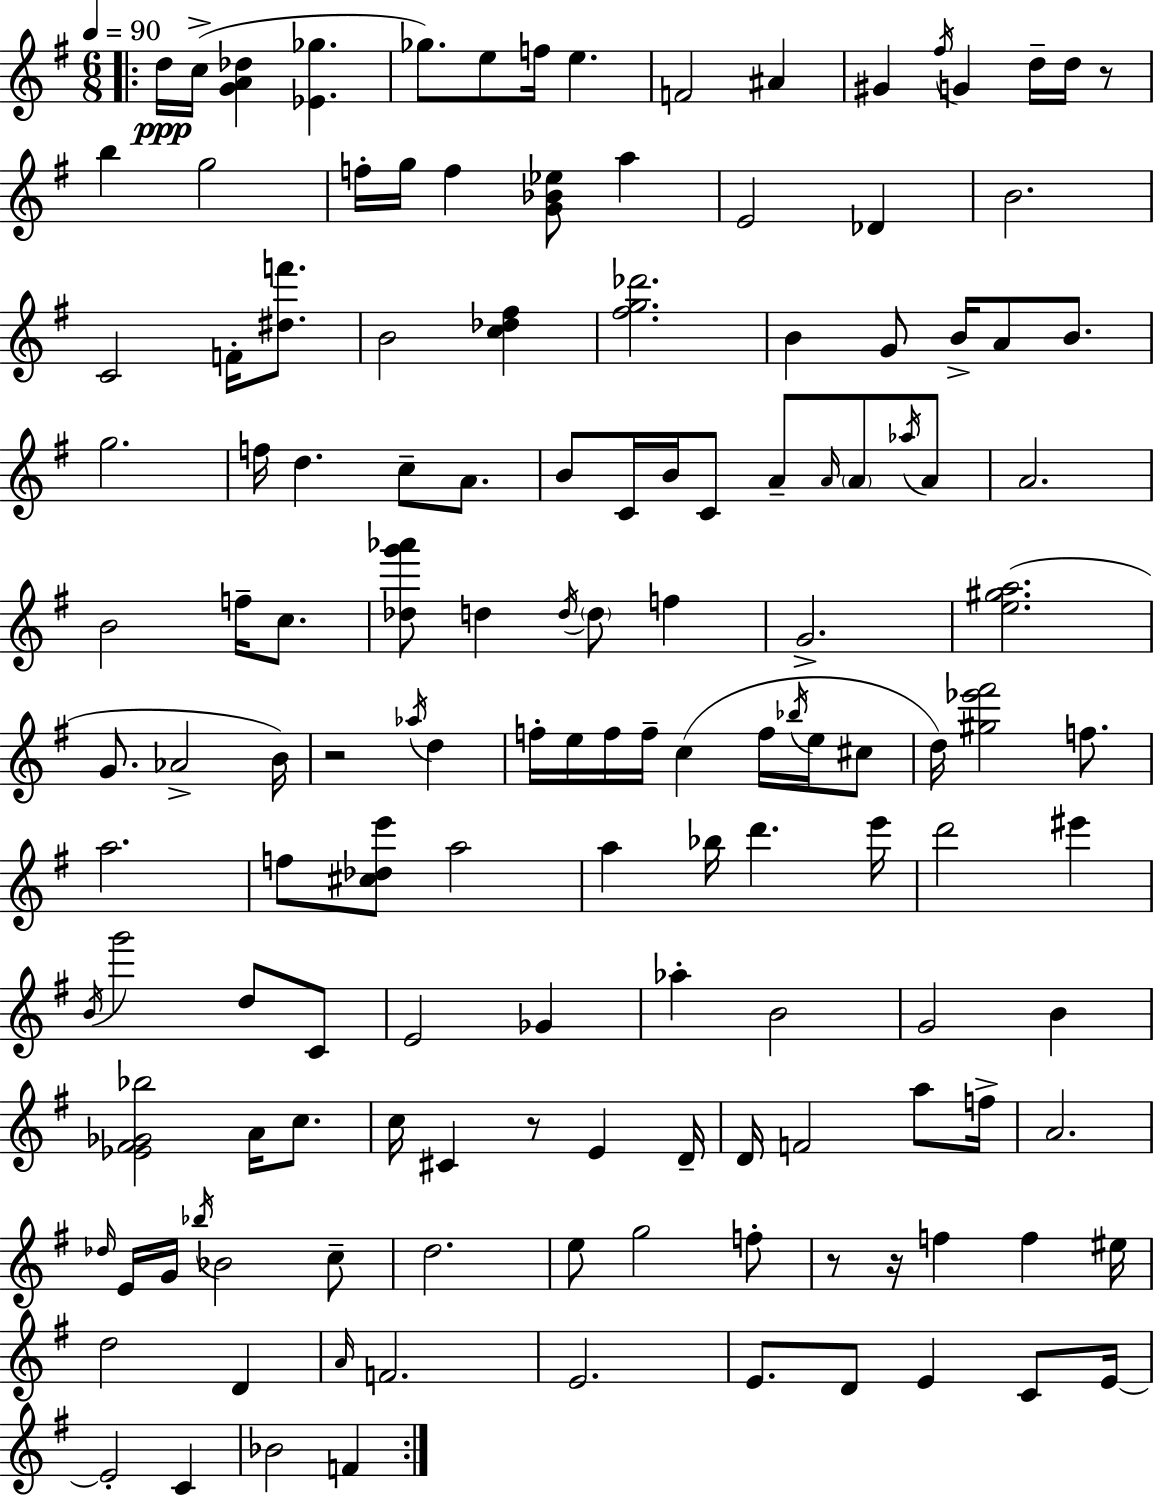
D5/s C5/s [G4,A4,Db5]/q [Eb4,Gb5]/q. Gb5/e. E5/e F5/s E5/q. F4/h A#4/q G#4/q {F#5/s} G4/q D5/s D5/s R/e B5/q G5/h F5/s G5/s F5/q [G4,Bb4,Eb5]/e A5/q E4/h Db4/q B4/h. C4/h F4/s [D#5,F6]/e. B4/h [C5,Db5,F#5]/q [F#5,G5,Db6]/h. B4/q G4/e B4/s A4/e B4/e. G5/h. F5/s D5/q. C5/e A4/e. B4/e C4/s B4/s C4/e A4/e {A4/s} A4/e {Ab5/s} A4/e A4/h. B4/h F5/s C5/e. [Db5,G6,Ab6]/e D5/q {D5/s} D5/e F5/q G4/h. [E5,G#5,A5]/h. G4/e. Ab4/h B4/s R/h {Ab5/s} D5/q F5/s E5/s F5/s F5/s C5/q F5/s {Bb5/s} E5/s C#5/e D5/s [G#5,Eb6,F#6]/h F5/e. A5/h. F5/e [C#5,Db5,E6]/e A5/h A5/q Bb5/s D6/q. E6/s D6/h E#6/q {B4/s} G6/h D5/e C4/e E4/h Gb4/q Ab5/q B4/h G4/h B4/q [Eb4,F#4,Gb4,Bb5]/h A4/s C5/e. C5/s C#4/q R/e E4/q D4/s D4/s F4/h A5/e F5/s A4/h. {Db5/s} E4/s G4/s {Bb5/s} Bb4/h C5/e D5/h. E5/e G5/h F5/e R/e R/s F5/q F5/q E#5/s D5/h D4/q {A4/s} F4/h. E4/h. E4/e. D4/e E4/q C4/e E4/s E4/h C4/q Bb4/h F4/q